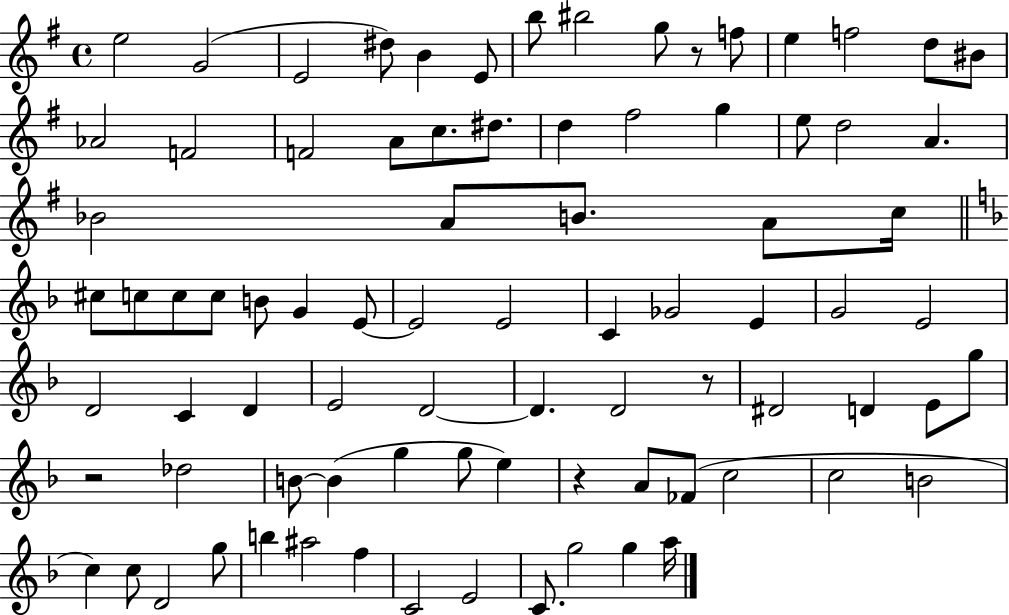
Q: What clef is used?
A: treble